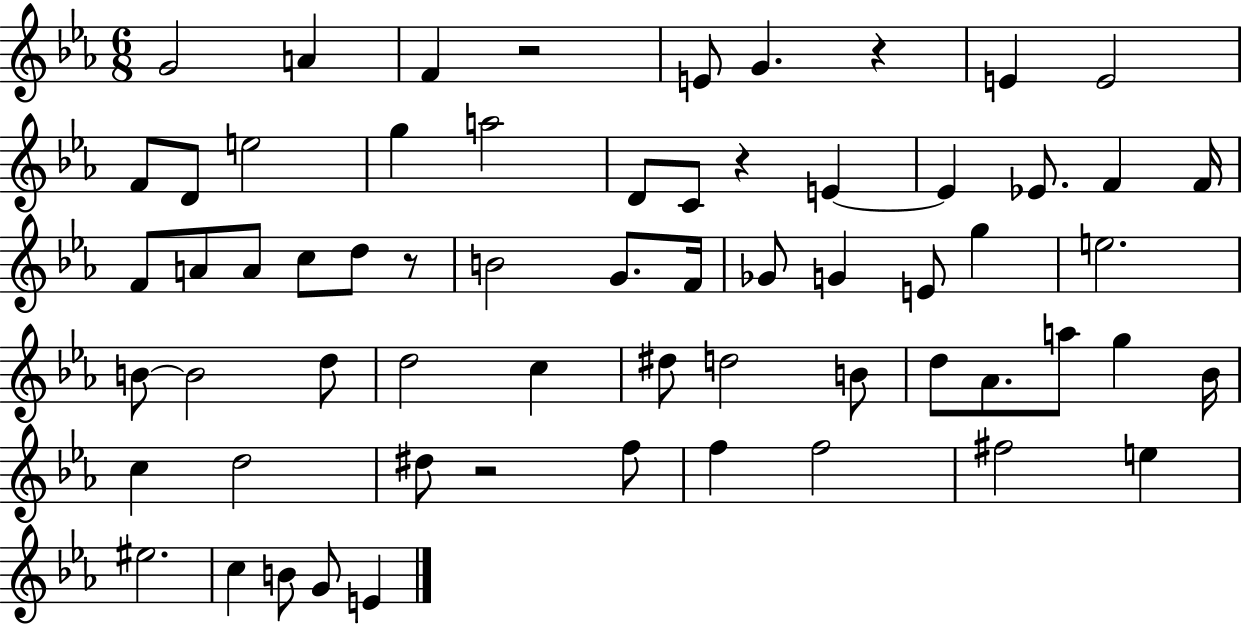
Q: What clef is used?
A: treble